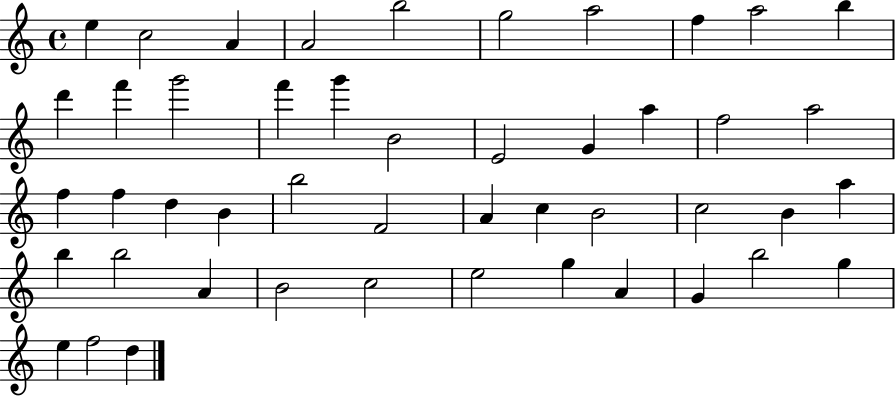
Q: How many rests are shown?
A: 0